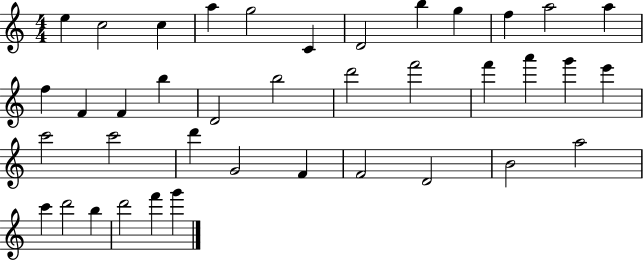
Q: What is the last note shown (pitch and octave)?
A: G6